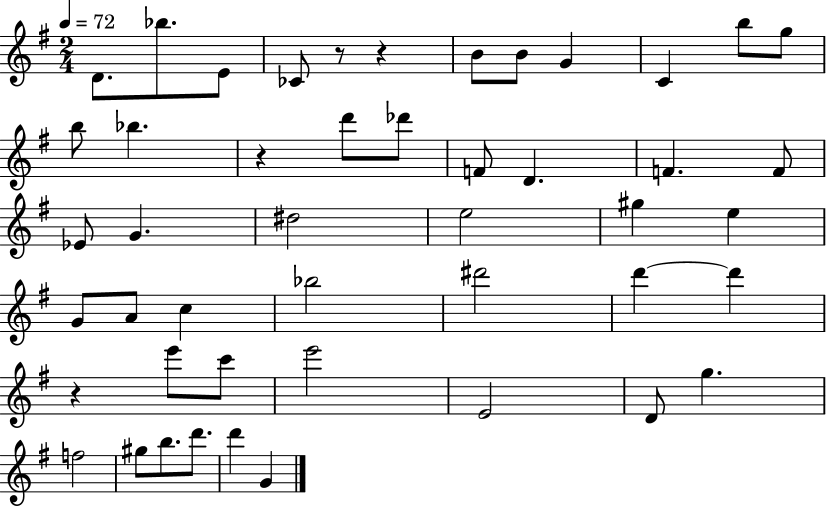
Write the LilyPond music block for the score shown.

{
  \clef treble
  \numericTimeSignature
  \time 2/4
  \key g \major
  \tempo 4 = 72
  d'8. bes''8. e'8 | ces'8 r8 r4 | b'8 b'8 g'4 | c'4 b''8 g''8 | \break b''8 bes''4. | r4 d'''8 des'''8 | f'8 d'4. | f'4. f'8 | \break ees'8 g'4. | dis''2 | e''2 | gis''4 e''4 | \break g'8 a'8 c''4 | bes''2 | dis'''2 | d'''4~ d'''4 | \break r4 e'''8 c'''8 | e'''2 | e'2 | d'8 g''4. | \break f''2 | gis''8 b''8. d'''8. | d'''4 g'4 | \bar "|."
}